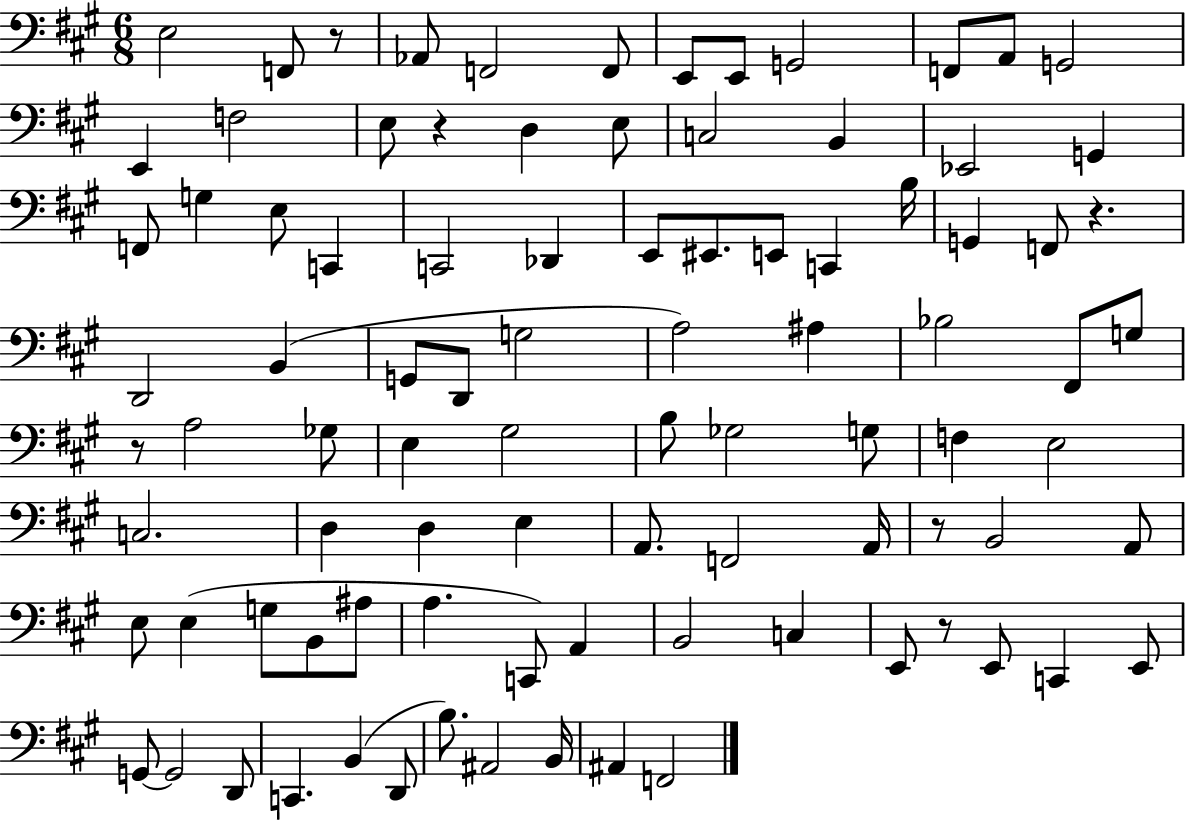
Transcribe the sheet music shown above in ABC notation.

X:1
T:
M:6/8
L:1/8
K:A clef=bass
E,4 =F,, z | _A,, =F,,4 =F,, | E,, E,, =G,,4 | =F,, A,, =G,,4 |
E,,2 =F,4 | E, z2 D,2 E, | =C,4 B,,2 | _E,,4 =G,,2 |
=F,, =G,2 E, =C,,2 | =C,,4 _D,,2 | E,, ^E,,3/2 =E,, =C,,2 B,/2 | =G,,2 =F,, z3 |
D,,4 (B,,2 | =G,, D,, =G,4 | A,4) ^A,2 | _B,4 F,, =G, |
z A,4 _G, | E,2 G,4 | B, _G,4 =G, | =F,2 E,4 |
=C,6 | D,2 D,2 E,2 | A,,3/2 =F,,4 A,,/2 | z B,,4 A,, |
E, (E,2 =G, B,, ^A, | A,3 =C,,) A,,2 | B,,4 =C,2 | E,, z E,, =C,,2 E,, |
=G,,- =G,,4 D,, | =C,,3 (B,,2 D,, | B,3/2) ^A,,4 B,,/2 | ^A,,2 =F,,4 |]